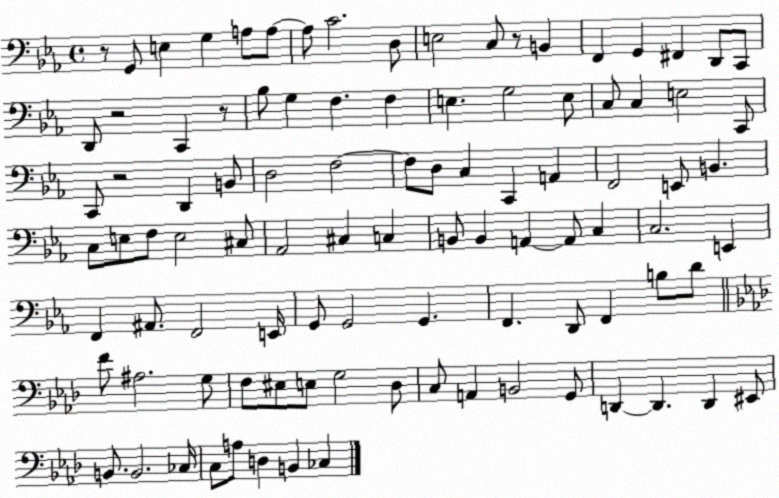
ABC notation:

X:1
T:
M:C
L:1/8
K:Eb clef=bass
z G,, =E,2 G,2 =A, =A,- | =A, C6 D, | =E,4 C, z =B,,2 | F,,2 G,,2 ^F,,2 D,, C,, |
D,, z4 C,,2 z | B, G,2 F,3 F,2 | =E,3 G,4 =E, | C, C,2 =E,4 C,, |
C,, z4 D,,2 =B,, | D,4 F,4- | F, D, C,2 C,,2 =A,,2 | F,,4 =E,, =B,,3 |
C, =E, F, =E,4 ^C, | A,,4 ^C,2 =C,2 | =B,, =B,,2 =A,,2- =A,, C,2 | C,6 =E,,2 |
F,,2 ^A,,3/2 F,,4 =E,,/2 | G,, G,,4 G,,3 | F,,3 D,, F,,2 =B, D ||
K:Fm clef=bass
F ^A,6 G, | F, ^E, =E, G,4 D, | C, =A,,2 =B,,4 G,, | =D,,2- =D,,3 =D,,2 ^E,, |
=B,,3/2 =B,,6 _C,/2 | C, =A, =D,2 =B,,2 _C,2 |]